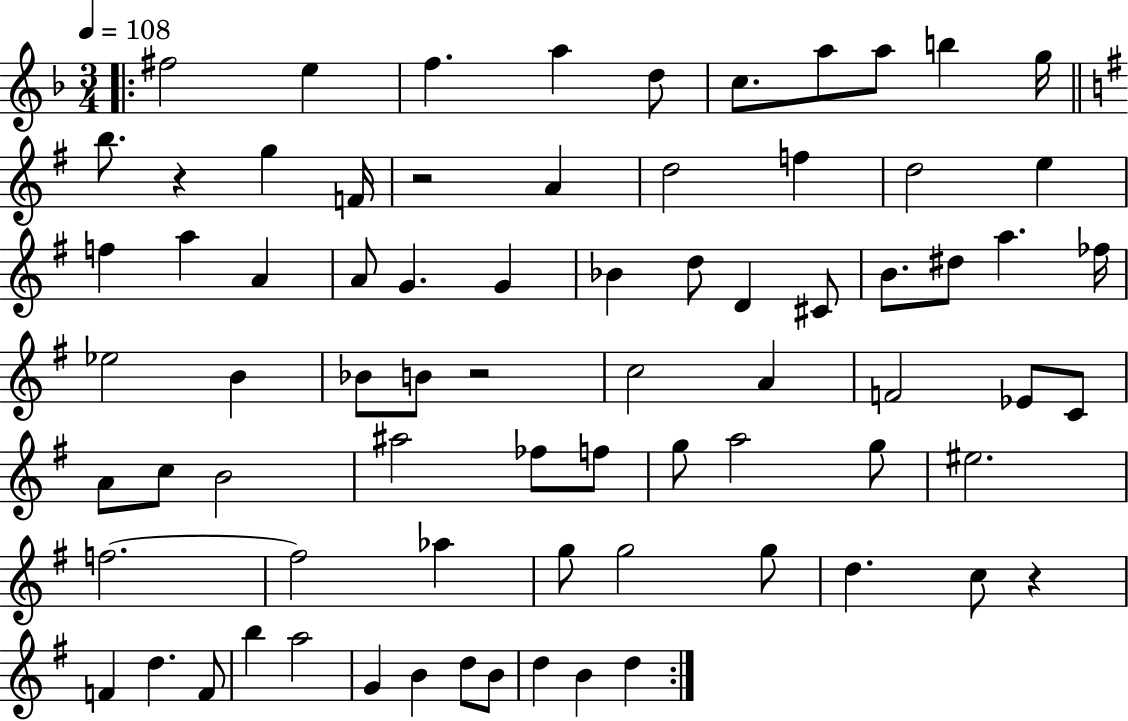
{
  \clef treble
  \numericTimeSignature
  \time 3/4
  \key f \major
  \tempo 4 = 108
  \repeat volta 2 { \bar ".|:" fis''2 e''4 | f''4. a''4 d''8 | c''8. a''8 a''8 b''4 g''16 | \bar "||" \break \key e \minor b''8. r4 g''4 f'16 | r2 a'4 | d''2 f''4 | d''2 e''4 | \break f''4 a''4 a'4 | a'8 g'4. g'4 | bes'4 d''8 d'4 cis'8 | b'8. dis''8 a''4. fes''16 | \break ees''2 b'4 | bes'8 b'8 r2 | c''2 a'4 | f'2 ees'8 c'8 | \break a'8 c''8 b'2 | ais''2 fes''8 f''8 | g''8 a''2 g''8 | eis''2. | \break f''2.~ | f''2 aes''4 | g''8 g''2 g''8 | d''4. c''8 r4 | \break f'4 d''4. f'8 | b''4 a''2 | g'4 b'4 d''8 b'8 | d''4 b'4 d''4 | \break }
}